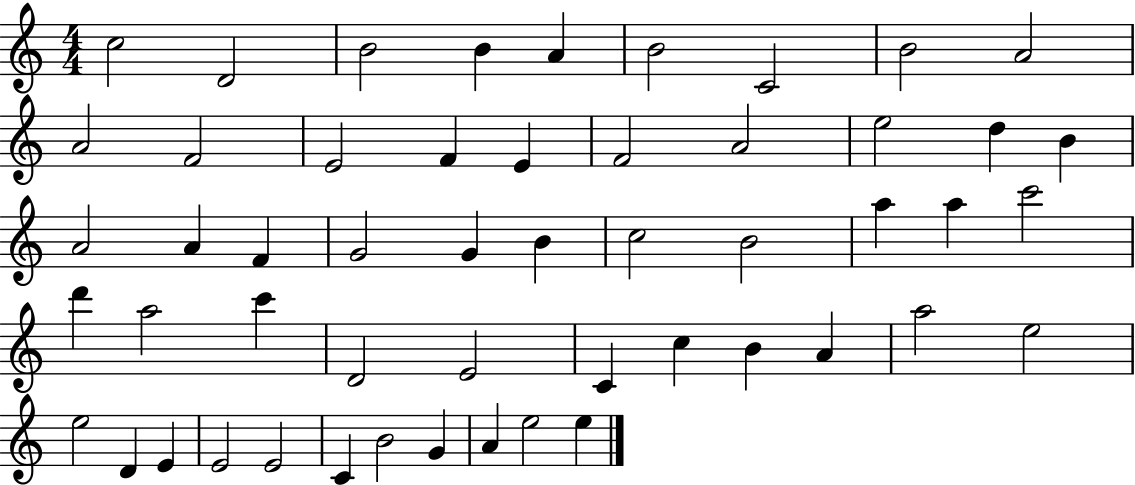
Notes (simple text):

C5/h D4/h B4/h B4/q A4/q B4/h C4/h B4/h A4/h A4/h F4/h E4/h F4/q E4/q F4/h A4/h E5/h D5/q B4/q A4/h A4/q F4/q G4/h G4/q B4/q C5/h B4/h A5/q A5/q C6/h D6/q A5/h C6/q D4/h E4/h C4/q C5/q B4/q A4/q A5/h E5/h E5/h D4/q E4/q E4/h E4/h C4/q B4/h G4/q A4/q E5/h E5/q